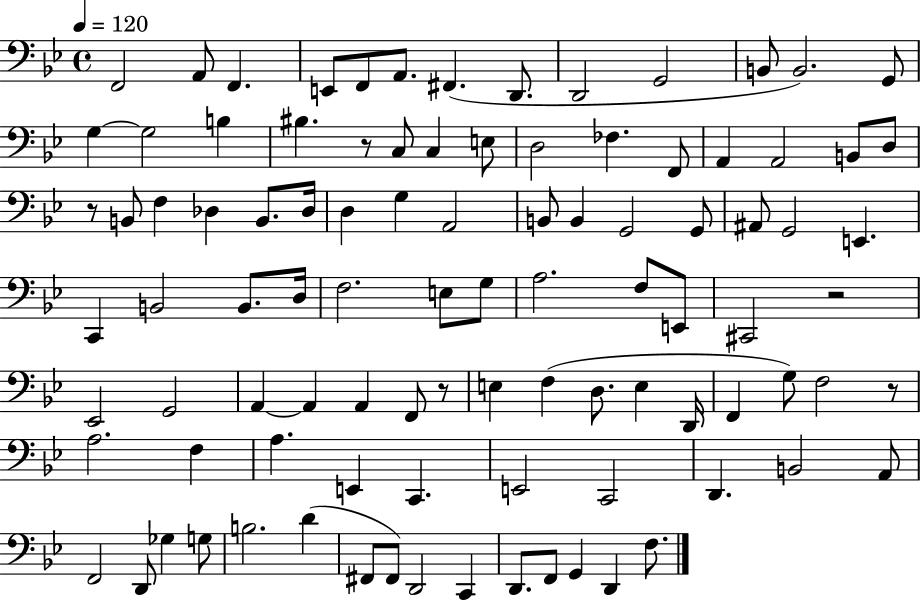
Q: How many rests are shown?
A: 5